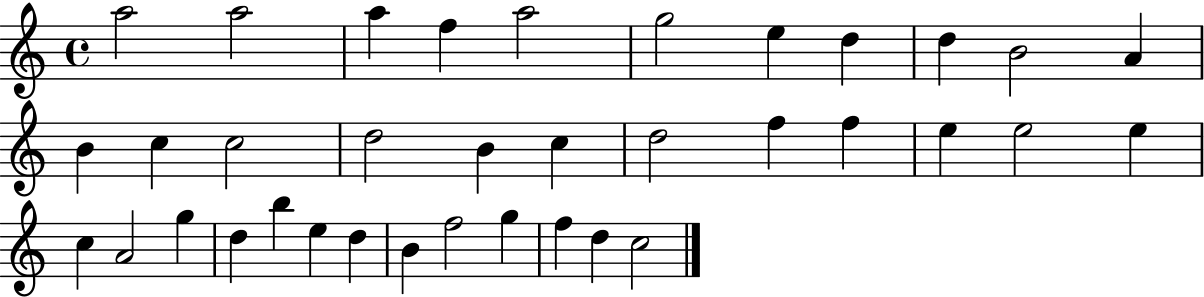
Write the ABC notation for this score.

X:1
T:
M:C
L:1/8
K:C
a4 a4 | a2 f2 a4 | g4 e2 d2 | d2 B4 A2 |
B2 c2 c4 | d4 B2 c2 | d4 f2 f2 | e2 e4 e2 |
c2 A4 g2 | d2 b2 e2 d2 | B2 f4 g2 | f2 d2 c4 |]